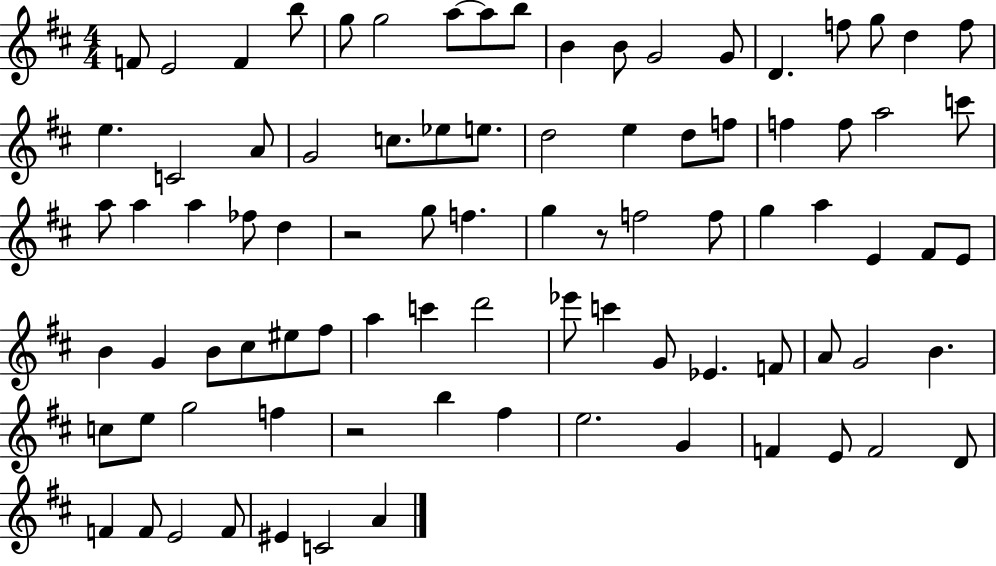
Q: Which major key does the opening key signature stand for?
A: D major